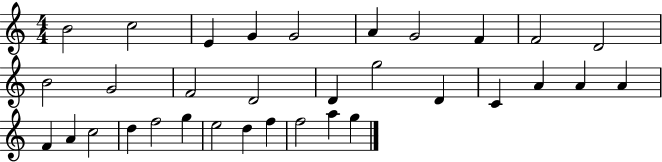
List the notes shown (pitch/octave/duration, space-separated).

B4/h C5/h E4/q G4/q G4/h A4/q G4/h F4/q F4/h D4/h B4/h G4/h F4/h D4/h D4/q G5/h D4/q C4/q A4/q A4/q A4/q F4/q A4/q C5/h D5/q F5/h G5/q E5/h D5/q F5/q F5/h A5/q G5/q